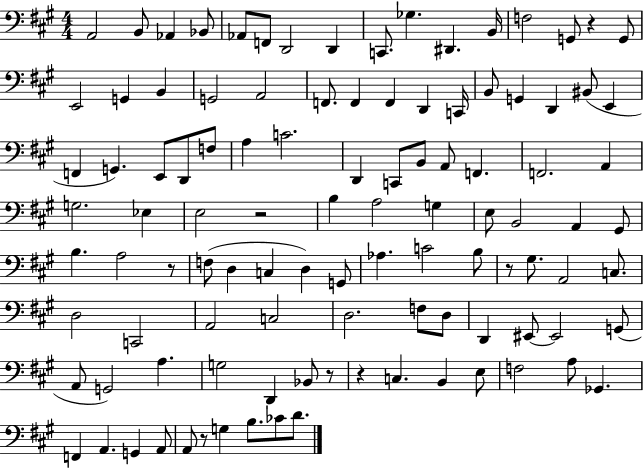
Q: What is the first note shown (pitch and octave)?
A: A2